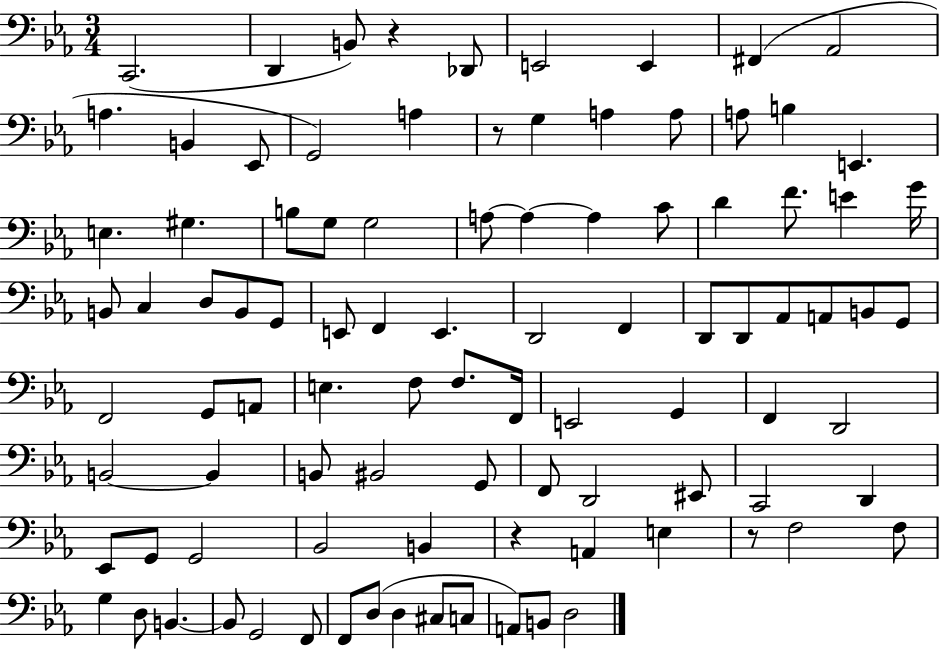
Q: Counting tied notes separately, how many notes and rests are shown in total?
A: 96